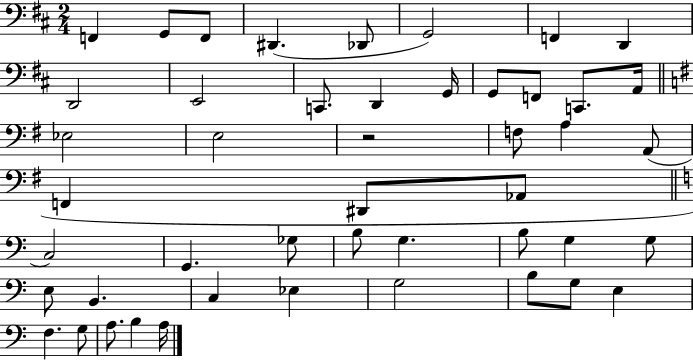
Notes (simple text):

F2/q G2/e F2/e D#2/q. Db2/e G2/h F2/q D2/q D2/h E2/h C2/e. D2/q G2/s G2/e F2/e C2/e. A2/s Eb3/h E3/h R/h F3/e A3/q A2/e F2/q D#2/e Ab2/e C3/h G2/q. Gb3/e B3/e G3/q. B3/e G3/q G3/e E3/e B2/q. C3/q Eb3/q G3/h B3/e G3/e E3/q F3/q. G3/e A3/e. B3/q A3/s